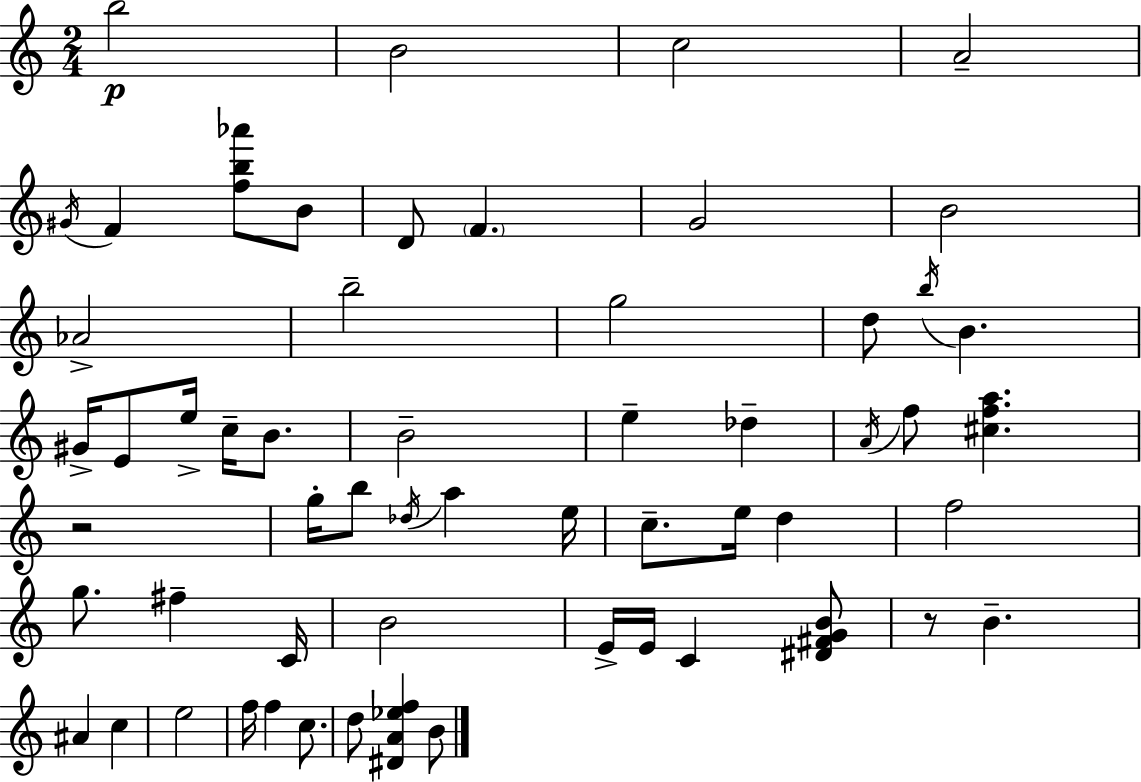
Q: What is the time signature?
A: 2/4